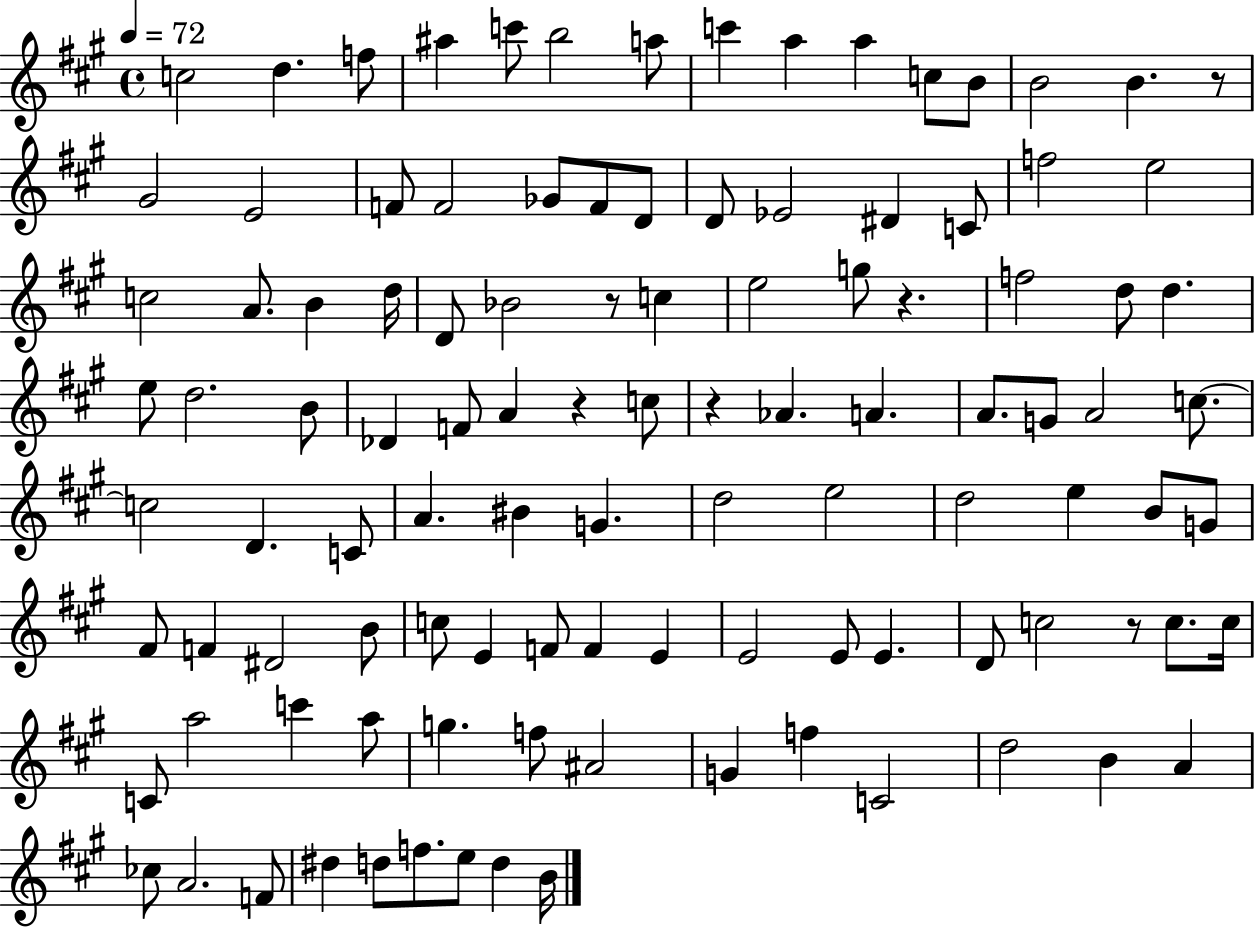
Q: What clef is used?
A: treble